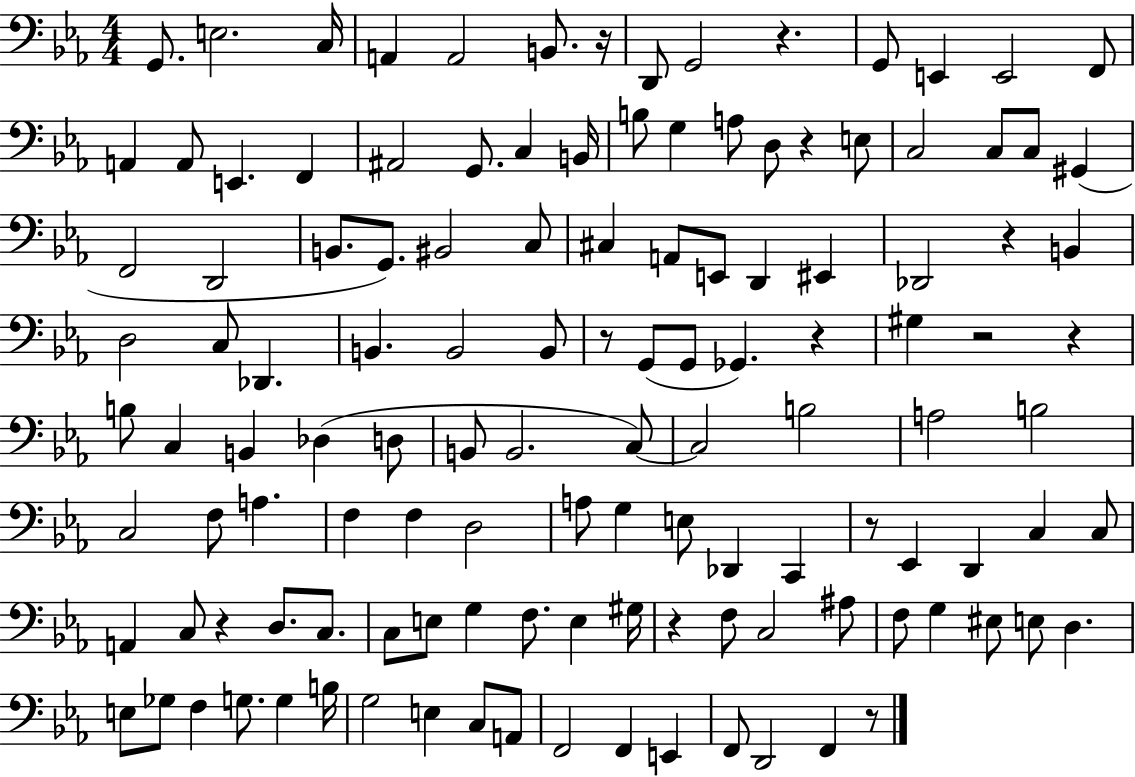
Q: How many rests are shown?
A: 12